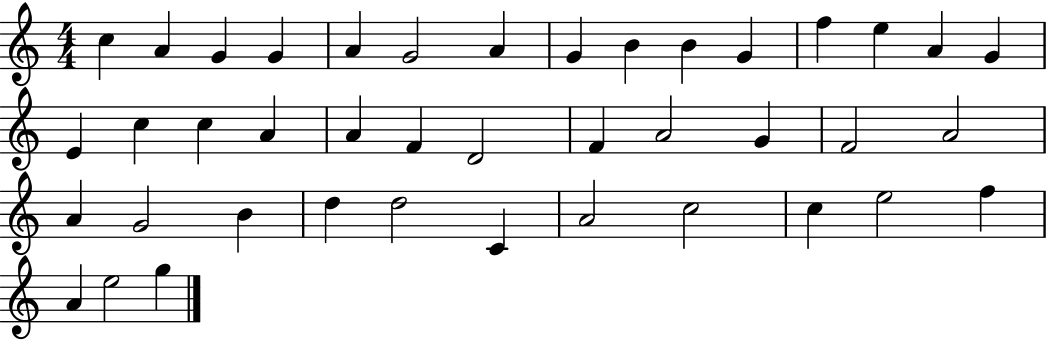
C5/q A4/q G4/q G4/q A4/q G4/h A4/q G4/q B4/q B4/q G4/q F5/q E5/q A4/q G4/q E4/q C5/q C5/q A4/q A4/q F4/q D4/h F4/q A4/h G4/q F4/h A4/h A4/q G4/h B4/q D5/q D5/h C4/q A4/h C5/h C5/q E5/h F5/q A4/q E5/h G5/q